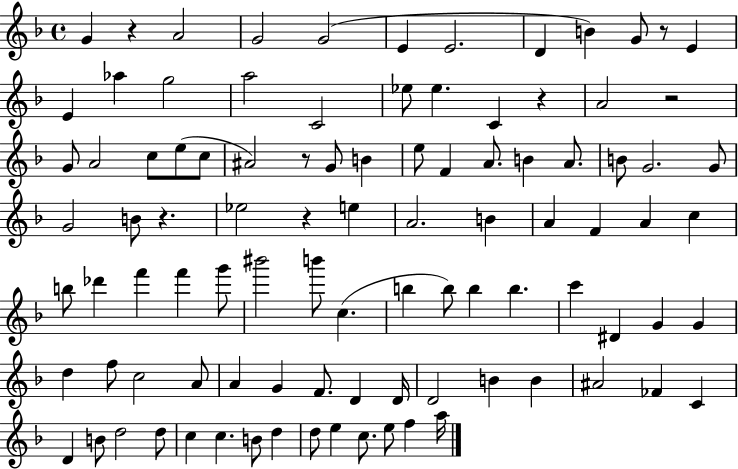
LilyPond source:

{
  \clef treble
  \time 4/4
  \defaultTimeSignature
  \key f \major
  g'4 r4 a'2 | g'2 g'2( | e'4 e'2. | d'4 b'4) g'8 r8 e'4 | \break e'4 aes''4 g''2 | a''2 c'2 | ees''8 ees''4. c'4 r4 | a'2 r2 | \break g'8 a'2 c''8 e''8( c''8 | ais'2) r8 g'8 b'4 | e''8 f'4 a'8. b'4 a'8. | b'8 g'2. g'8 | \break g'2 b'8 r4. | ees''2 r4 e''4 | a'2. b'4 | a'4 f'4 a'4 c''4 | \break b''8 des'''4 f'''4 f'''4 g'''8 | bis'''2 b'''8 c''4.( | b''4 b''8) b''4 b''4. | c'''4 dis'4 g'4 g'4 | \break d''4 f''8 c''2 a'8 | a'4 g'4 f'8. d'4 d'16 | d'2 b'4 b'4 | ais'2 fes'4 c'4 | \break d'4 b'8 d''2 d''8 | c''4 c''4. b'8 d''4 | d''8 e''4 c''8. e''8 f''4 a''16 | \bar "|."
}